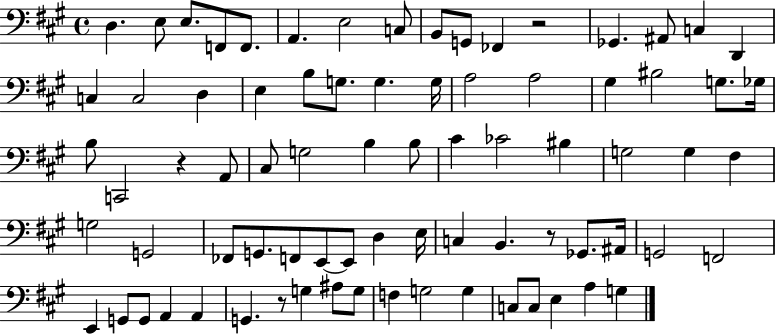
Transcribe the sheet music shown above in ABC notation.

X:1
T:
M:C
L:1/8
K:A clef=bass
D,3 E, E,3/2 =F,, =F,,3/2 | A,,3 E,4 =C, | B,, =G,, _F,,2 z4 | _G,,3 ^A,, =C,2 D,,2 |
=C,2 =C,4 D,2 | E,2 B, =G,3/2 =G,3 =G,/2 | A,4 A,4 | G,2 ^B,4 =G,3/2 _G,/2 |
B, =C,,4 z2 A,, | C, =G,4 B,2 B, | C2 _C4 ^B,2 | =G,4 =G,2 F,2 |
=G,4 =G,,4 | _F,, =G,,3/2 =F,, E,,- E,, D,2 E,/2 | =C,2 B,,3 z _G,,3/2 ^A,,/2 | =G,,4 =F,,4 |
E,,2 =G,, =G,, A,,2 A,,2 | =G,,3 z =G,2 ^A, =G, | =F,2 =G,4 =G,2 | =C, =C, E,2 A,2 =G,2 |]